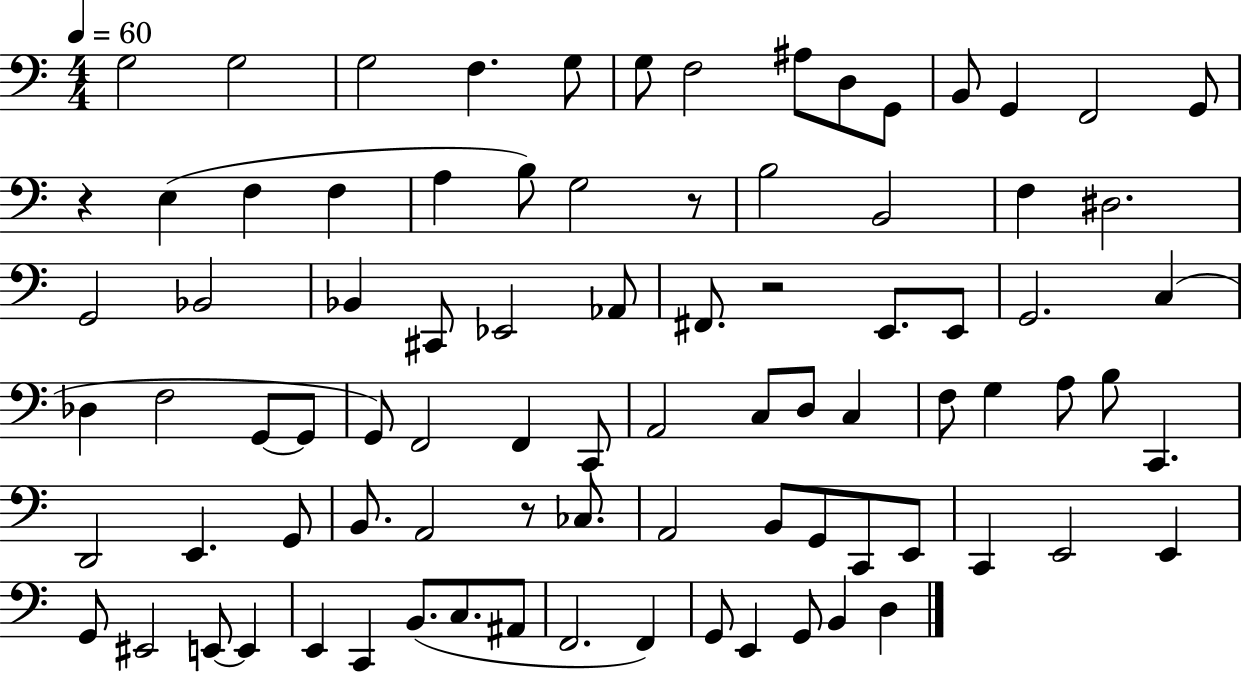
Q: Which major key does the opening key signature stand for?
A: C major